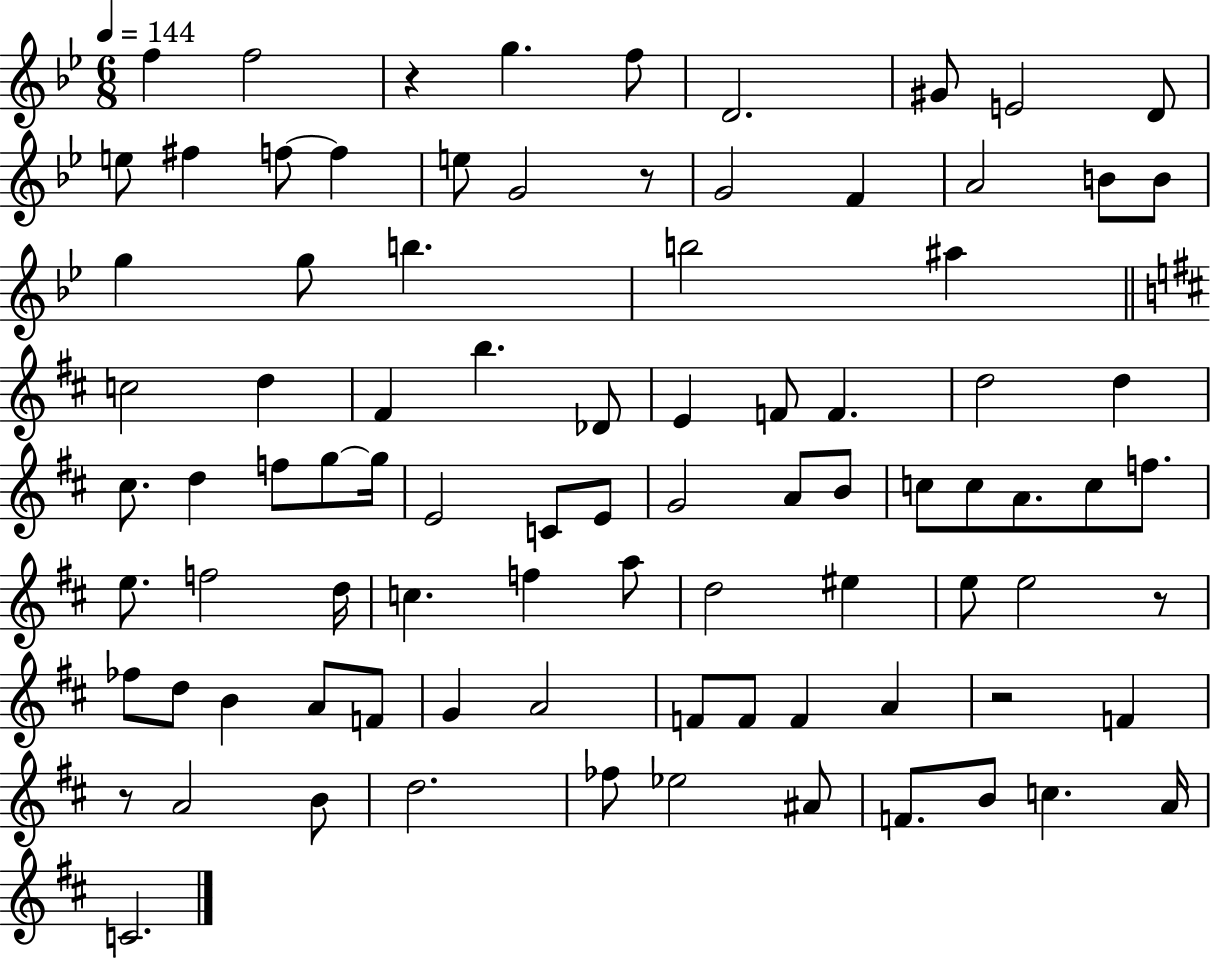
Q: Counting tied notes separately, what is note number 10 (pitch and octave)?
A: F#5